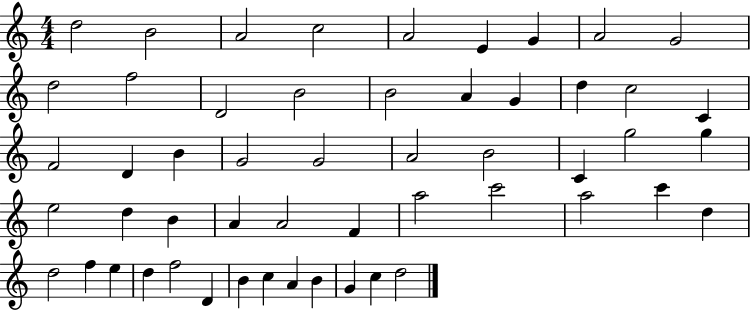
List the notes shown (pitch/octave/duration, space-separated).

D5/h B4/h A4/h C5/h A4/h E4/q G4/q A4/h G4/h D5/h F5/h D4/h B4/h B4/h A4/q G4/q D5/q C5/h C4/q F4/h D4/q B4/q G4/h G4/h A4/h B4/h C4/q G5/h G5/q E5/h D5/q B4/q A4/q A4/h F4/q A5/h C6/h A5/h C6/q D5/q D5/h F5/q E5/q D5/q F5/h D4/q B4/q C5/q A4/q B4/q G4/q C5/q D5/h